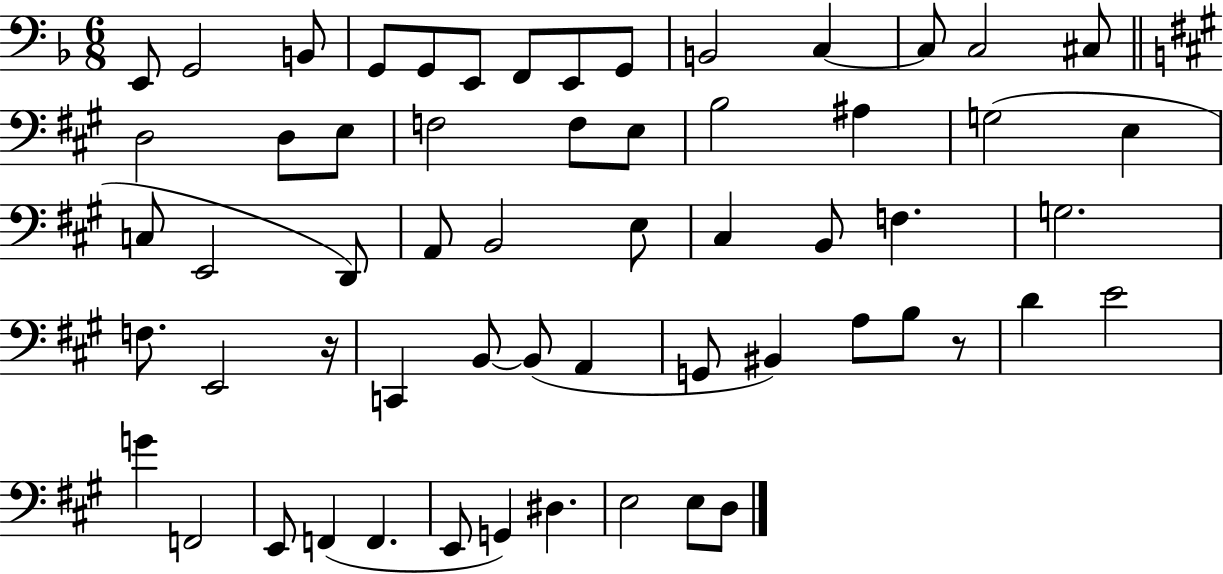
{
  \clef bass
  \numericTimeSignature
  \time 6/8
  \key f \major
  e,8 g,2 b,8 | g,8 g,8 e,8 f,8 e,8 g,8 | b,2 c4~ | c8 c2 cis8 | \break \bar "||" \break \key a \major d2 d8 e8 | f2 f8 e8 | b2 ais4 | g2( e4 | \break c8 e,2 d,8) | a,8 b,2 e8 | cis4 b,8 f4. | g2. | \break f8. e,2 r16 | c,4 b,8~ b,8( a,4 | g,8 bis,4) a8 b8 r8 | d'4 e'2 | \break g'4 f,2 | e,8 f,4( f,4. | e,8 g,4) dis4. | e2 e8 d8 | \break \bar "|."
}